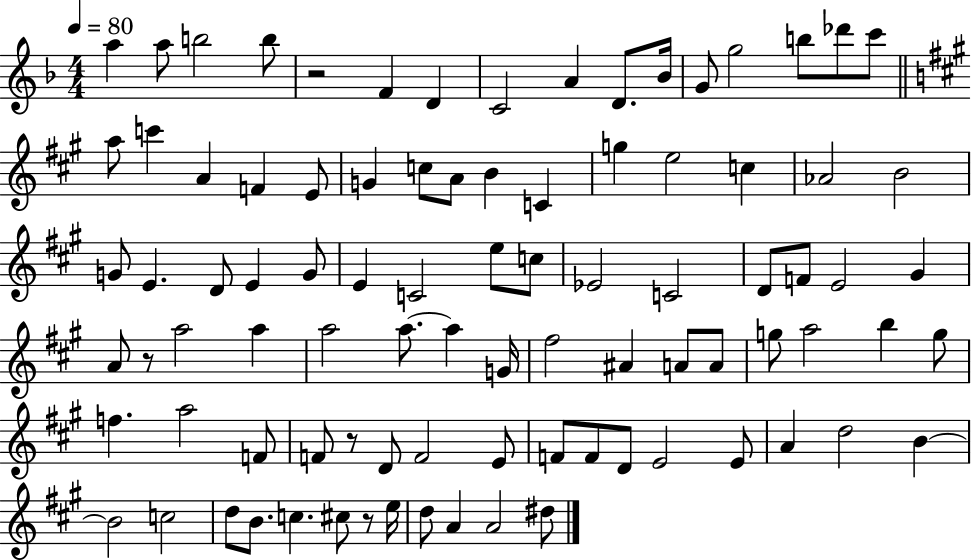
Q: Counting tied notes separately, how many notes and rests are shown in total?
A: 90